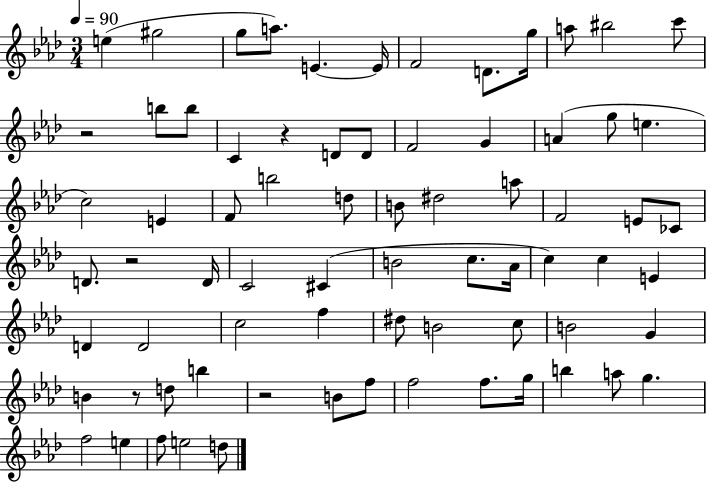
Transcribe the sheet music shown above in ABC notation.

X:1
T:
M:3/4
L:1/8
Q:1/4=90
K:Ab
(=e2 ^g4 | g =a3/2) =E3- =E/2 | F4 =D3/2 g/2 | =a ^b4 c' |
z4 =b =b | C2 z2 =D =D | F4 G2 | (=A2 g =e3 |
c4) =E2 | F =b4 =d | =B ^d4 =a | F4 =E _C |
=D3/2 z4 =D/2 | C4 (^C2 | =B4 c3/2 A/2 | c2) c2 =E2 |
=D2 =D4 | c4 f2 | ^d =B4 c | =B4 G2 |
=B2 z =d =b2 | z4 =B f | f4 f3/2 g/2 | =b2 =a g3 |
f4 =e2 | f =e4 =d |]